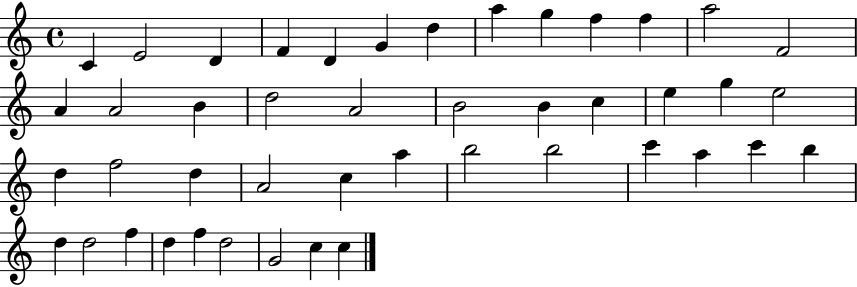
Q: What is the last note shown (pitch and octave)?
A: C5